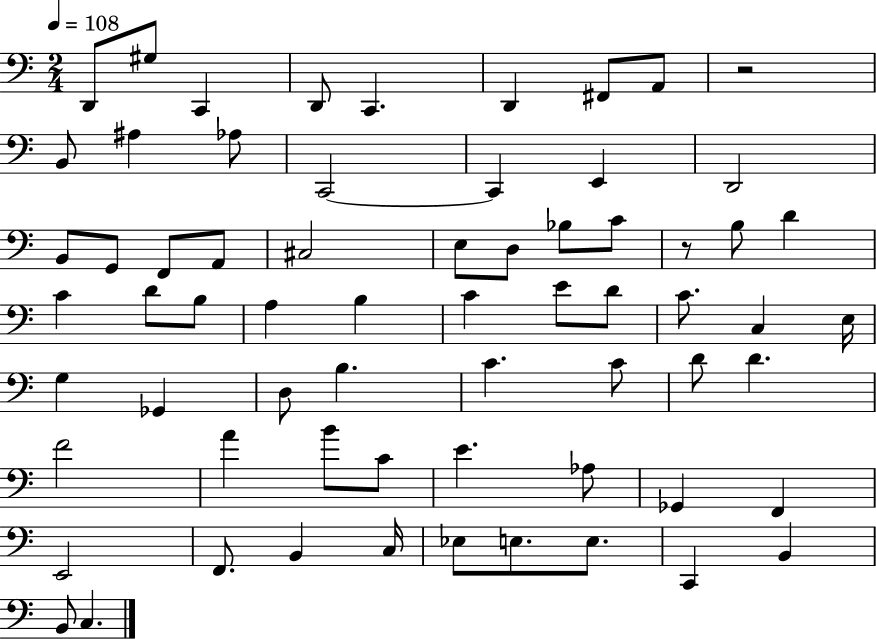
D2/e G#3/e C2/q D2/e C2/q. D2/q F#2/e A2/e R/h B2/e A#3/q Ab3/e C2/h C2/q E2/q D2/h B2/e G2/e F2/e A2/e C#3/h E3/e D3/e Bb3/e C4/e R/e B3/e D4/q C4/q D4/e B3/e A3/q B3/q C4/q E4/e D4/e C4/e. C3/q E3/s G3/q Gb2/q D3/e B3/q. C4/q. C4/e D4/e D4/q. F4/h A4/q B4/e C4/e E4/q. Ab3/e Gb2/q F2/q E2/h F2/e. B2/q C3/s Eb3/e E3/e. E3/e. C2/q B2/q B2/e C3/q.